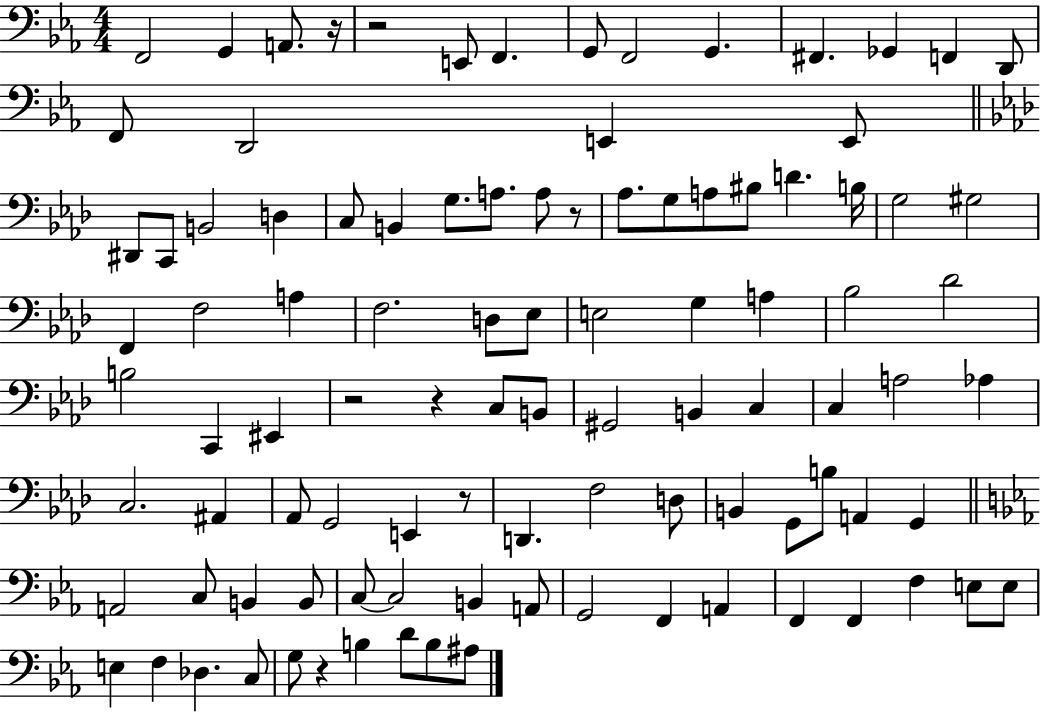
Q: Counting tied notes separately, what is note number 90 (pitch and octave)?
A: B3